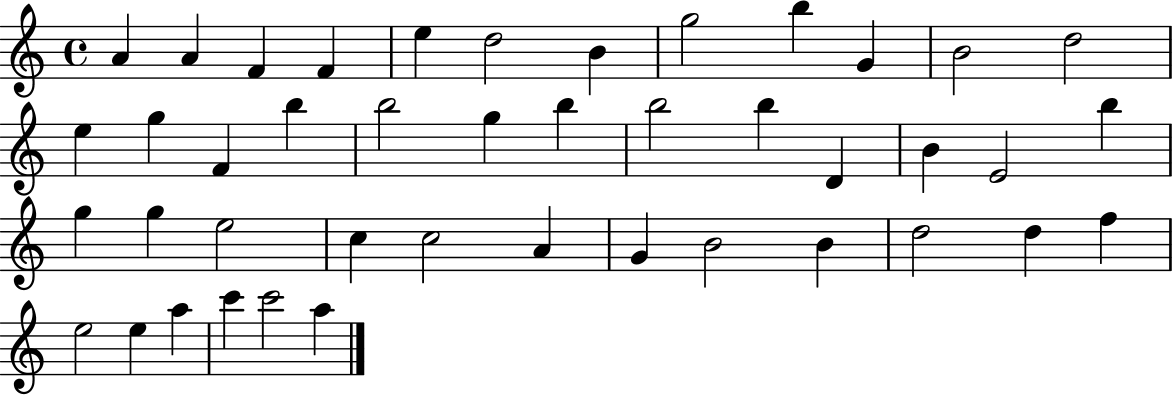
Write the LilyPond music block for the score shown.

{
  \clef treble
  \time 4/4
  \defaultTimeSignature
  \key c \major
  a'4 a'4 f'4 f'4 | e''4 d''2 b'4 | g''2 b''4 g'4 | b'2 d''2 | \break e''4 g''4 f'4 b''4 | b''2 g''4 b''4 | b''2 b''4 d'4 | b'4 e'2 b''4 | \break g''4 g''4 e''2 | c''4 c''2 a'4 | g'4 b'2 b'4 | d''2 d''4 f''4 | \break e''2 e''4 a''4 | c'''4 c'''2 a''4 | \bar "|."
}